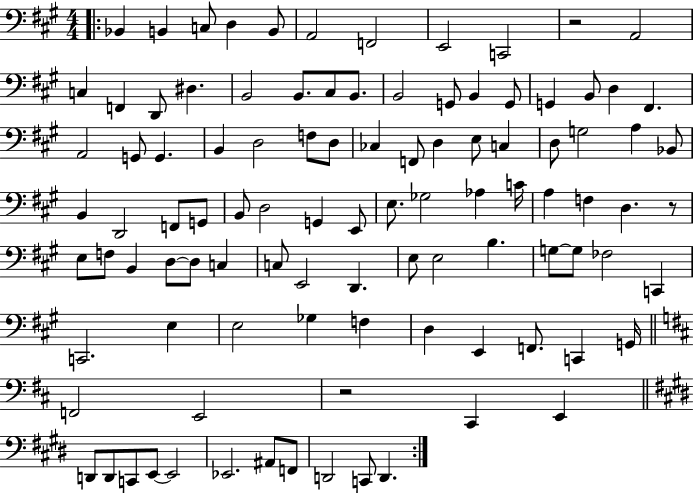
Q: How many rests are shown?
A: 3